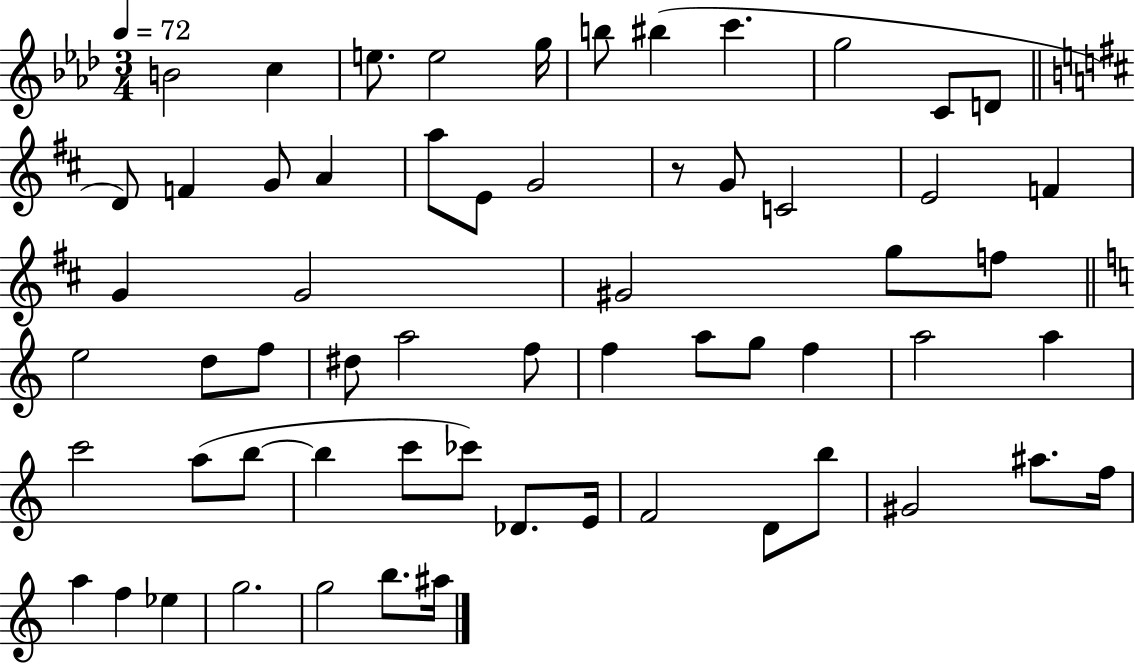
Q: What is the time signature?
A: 3/4